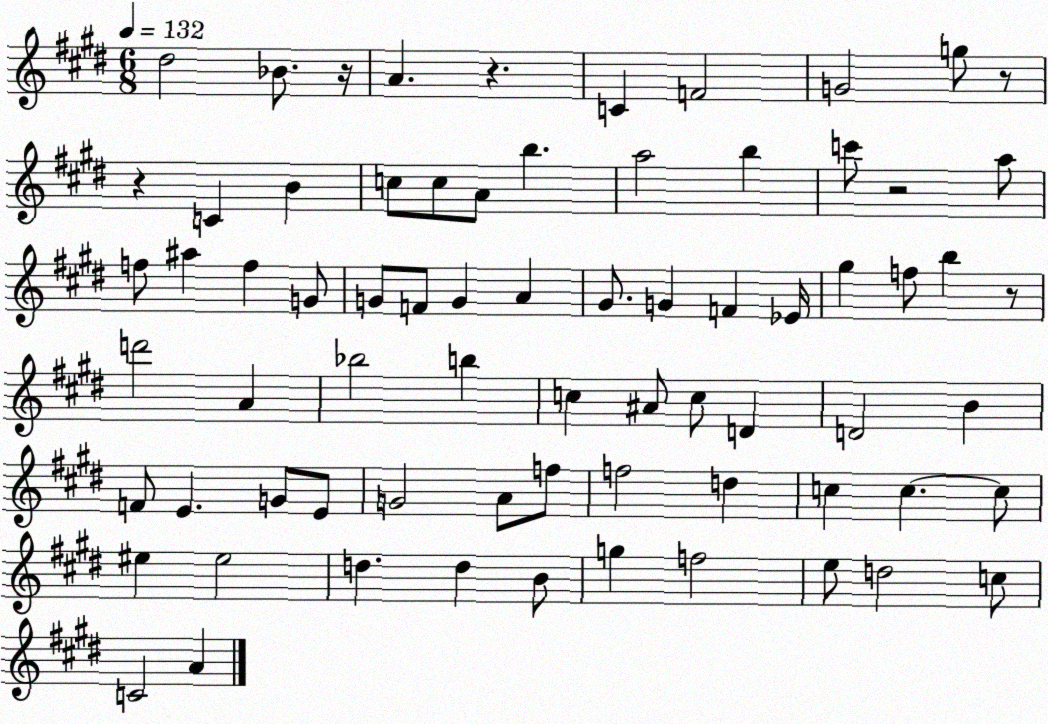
X:1
T:
M:6/8
L:1/8
Q:1/4=132
K:E
d4 _B3/2 z/2 | A3 z3 | =C2 =F4 | =G4 =g z |
z2 =C2 B2 | =c =c A b3 | a4 b2 | =c' z4 a |
=f ^a2 =f2 =G | =G =F =G2 A2 | G3/2 =G2 =F2 _E/2 | g2 =f b2 z |
=d'4 A2 | _b4 =b2 | =c2 ^A =c =D2 | =D4 B2 |
=F E3 =G E | =G4 A =f | =f4 =d2 | =c2 =c3- =c |
^e2 ^e4 | =d3 =d2 B | =g2 =f4 | e =d4 =c |
=C4 A2 |]